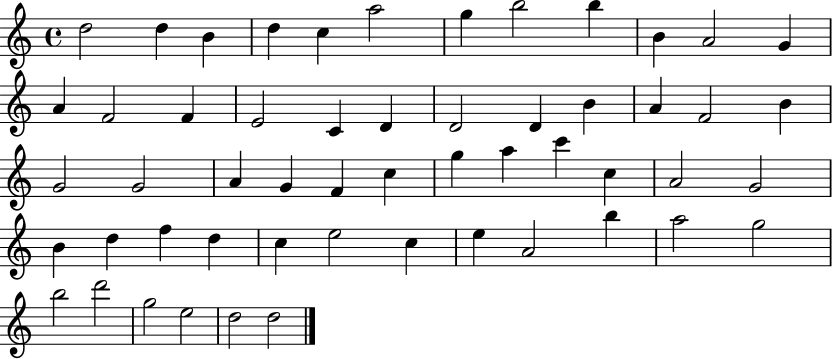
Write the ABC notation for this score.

X:1
T:
M:C
L:1/8
K:C
d4 d2 B2 | d2 c2 a4 | g2 b4 b2 | B2 A4 G2 |
A2 F4 F2 | E4 C2 D2 | D4 D2 B2 | A2 F4 B2 |
G4 G4 | A2 G2 F2 c2 | g2 a2 c'2 c2 | A4 G4 |
B2 d2 f2 d2 | c2 e4 c2 | e2 A4 b2 | a4 g4 |
b4 d'4 | g4 e4 | d4 d4 |]